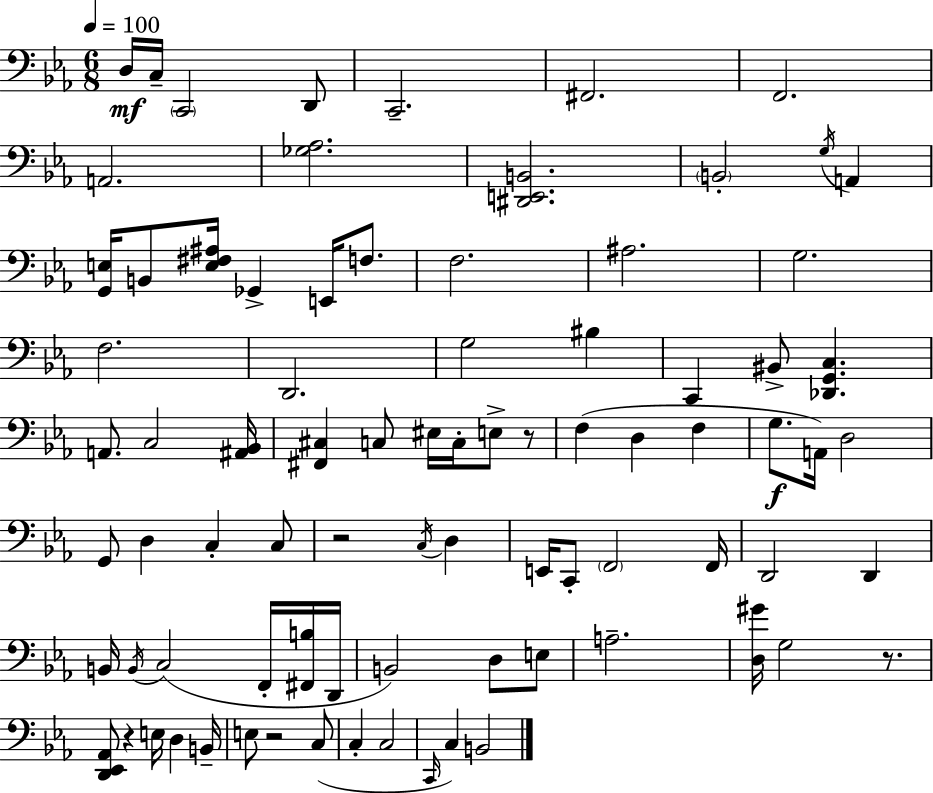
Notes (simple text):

D3/s C3/s C2/h D2/e C2/h. F#2/h. F2/h. A2/h. [Gb3,Ab3]/h. [D#2,E2,B2]/h. B2/h {G3/s} A2/q [G2,E3]/s B2/e [E3,F#3,A#3]/s Gb2/q E2/s F3/e. F3/h. A#3/h. G3/h. F3/h. D2/h. G3/h B#3/q C2/q B#2/e [Db2,G2,C3]/q. A2/e. C3/h [A#2,Bb2]/s [F#2,C#3]/q C3/e E#3/s C3/s E3/e R/e F3/q D3/q F3/q G3/e. A2/s D3/h G2/e D3/q C3/q C3/e R/h {C3/s} D3/q E2/s C2/e F2/h F2/s D2/h D2/q B2/s {B2/s} C3/h F2/s [F#2,B3]/s D2/s B2/h D3/e E3/e A3/h. [D3,G#4]/s G3/h R/e. [D2,Eb2,Ab2]/e R/q E3/s D3/q B2/s E3/e R/h C3/e C3/q C3/h {C2/s} C3/q B2/h